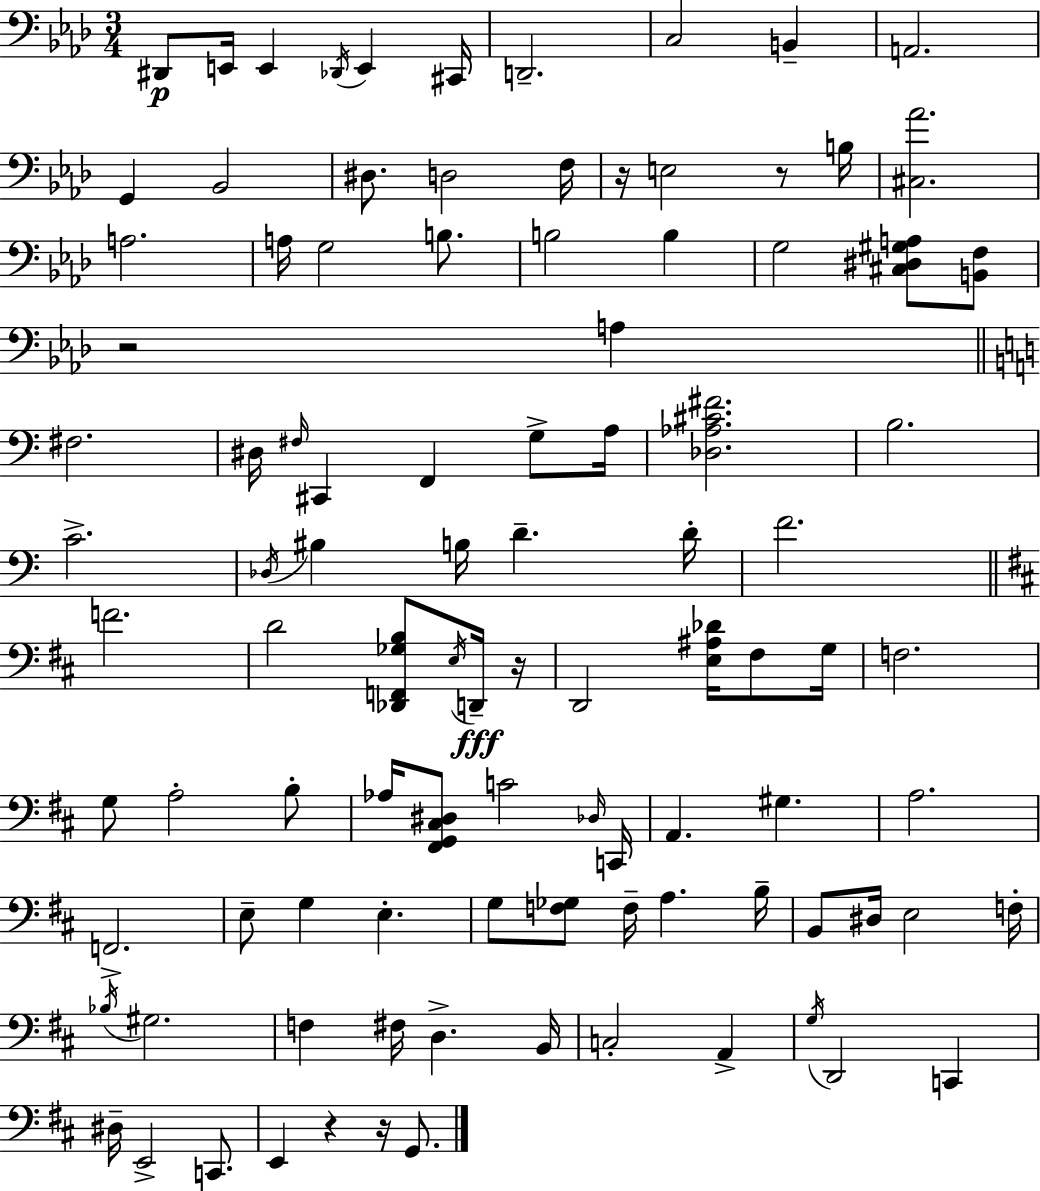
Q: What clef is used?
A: bass